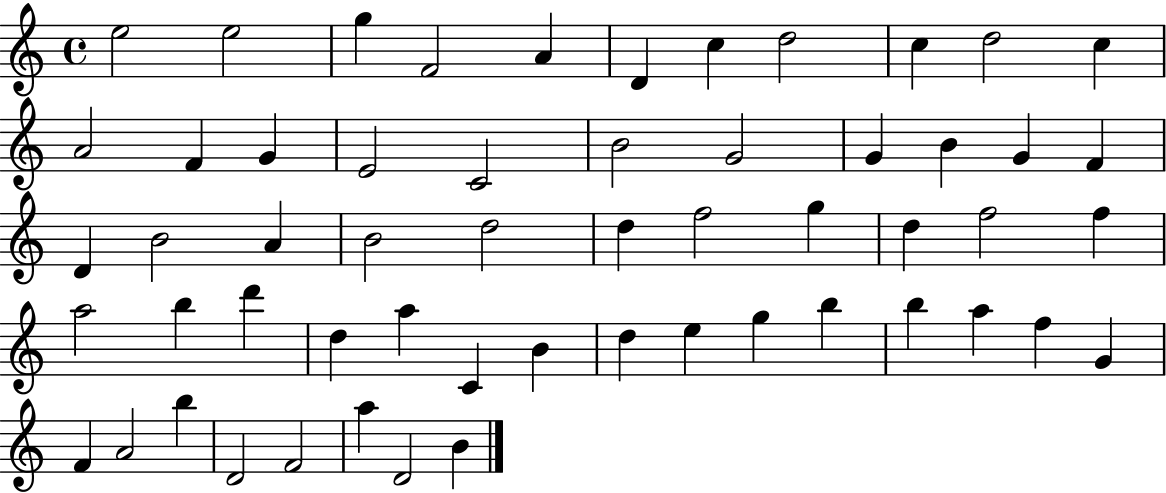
{
  \clef treble
  \time 4/4
  \defaultTimeSignature
  \key c \major
  e''2 e''2 | g''4 f'2 a'4 | d'4 c''4 d''2 | c''4 d''2 c''4 | \break a'2 f'4 g'4 | e'2 c'2 | b'2 g'2 | g'4 b'4 g'4 f'4 | \break d'4 b'2 a'4 | b'2 d''2 | d''4 f''2 g''4 | d''4 f''2 f''4 | \break a''2 b''4 d'''4 | d''4 a''4 c'4 b'4 | d''4 e''4 g''4 b''4 | b''4 a''4 f''4 g'4 | \break f'4 a'2 b''4 | d'2 f'2 | a''4 d'2 b'4 | \bar "|."
}